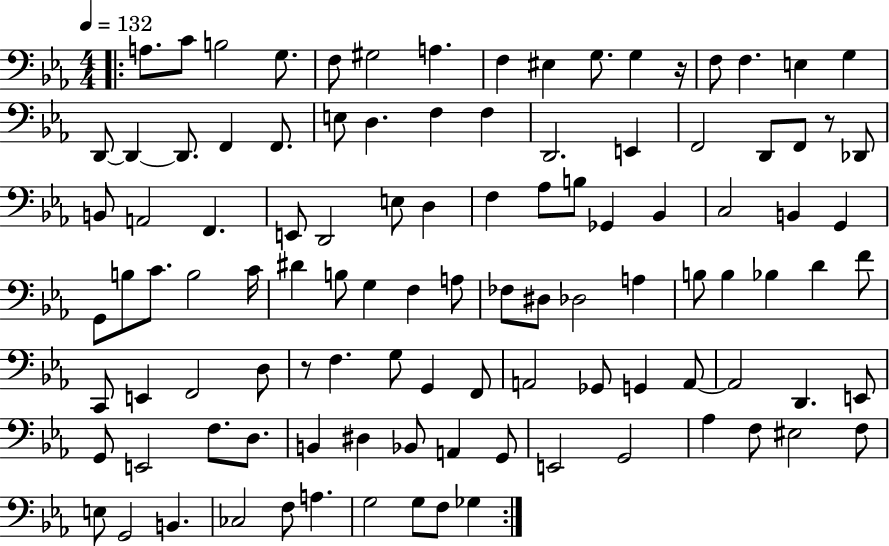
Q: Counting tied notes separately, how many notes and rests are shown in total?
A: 107